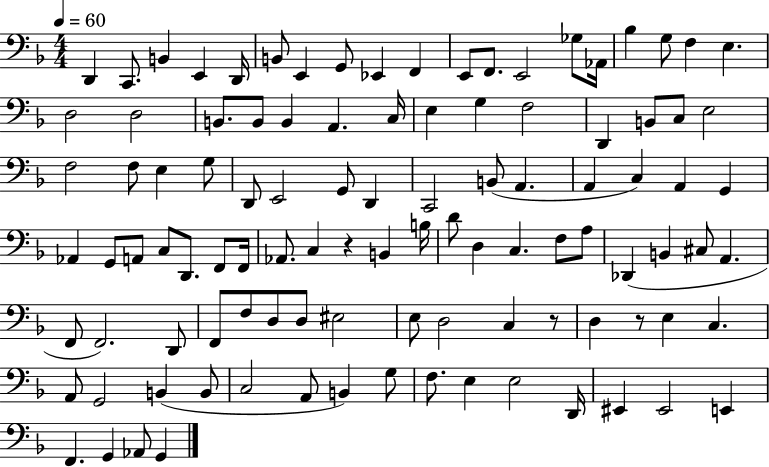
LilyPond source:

{
  \clef bass
  \numericTimeSignature
  \time 4/4
  \key f \major
  \tempo 4 = 60
  d,4 c,8. b,4 e,4 d,16 | b,8 e,4 g,8 ees,4 f,4 | e,8 f,8. e,2 ges8 aes,16 | bes4 g8 f4 e4. | \break d2 d2 | b,8. b,8 b,4 a,4. c16 | e4 g4 f2 | d,4 b,8 c8 e2 | \break f2 f8 e4 g8 | d,8 e,2 g,8 d,4 | c,2 b,8( a,4. | a,4 c4) a,4 g,4 | \break aes,4 g,8 a,8 c8 d,8. f,8 f,16 | aes,8. c4 r4 b,4 b16 | d'8 d4 c4. f8 a8 | des,4( b,4 cis8 a,4. | \break f,8 f,2.) d,8 | f,8 f8 d8 d8 eis2 | e8 d2 c4 r8 | d4 r8 e4 c4. | \break a,8 g,2 b,4( b,8 | c2 a,8 b,4) g8 | f8. e4 e2 d,16 | eis,4 eis,2 e,4 | \break f,4. g,4 aes,8 g,4 | \bar "|."
}